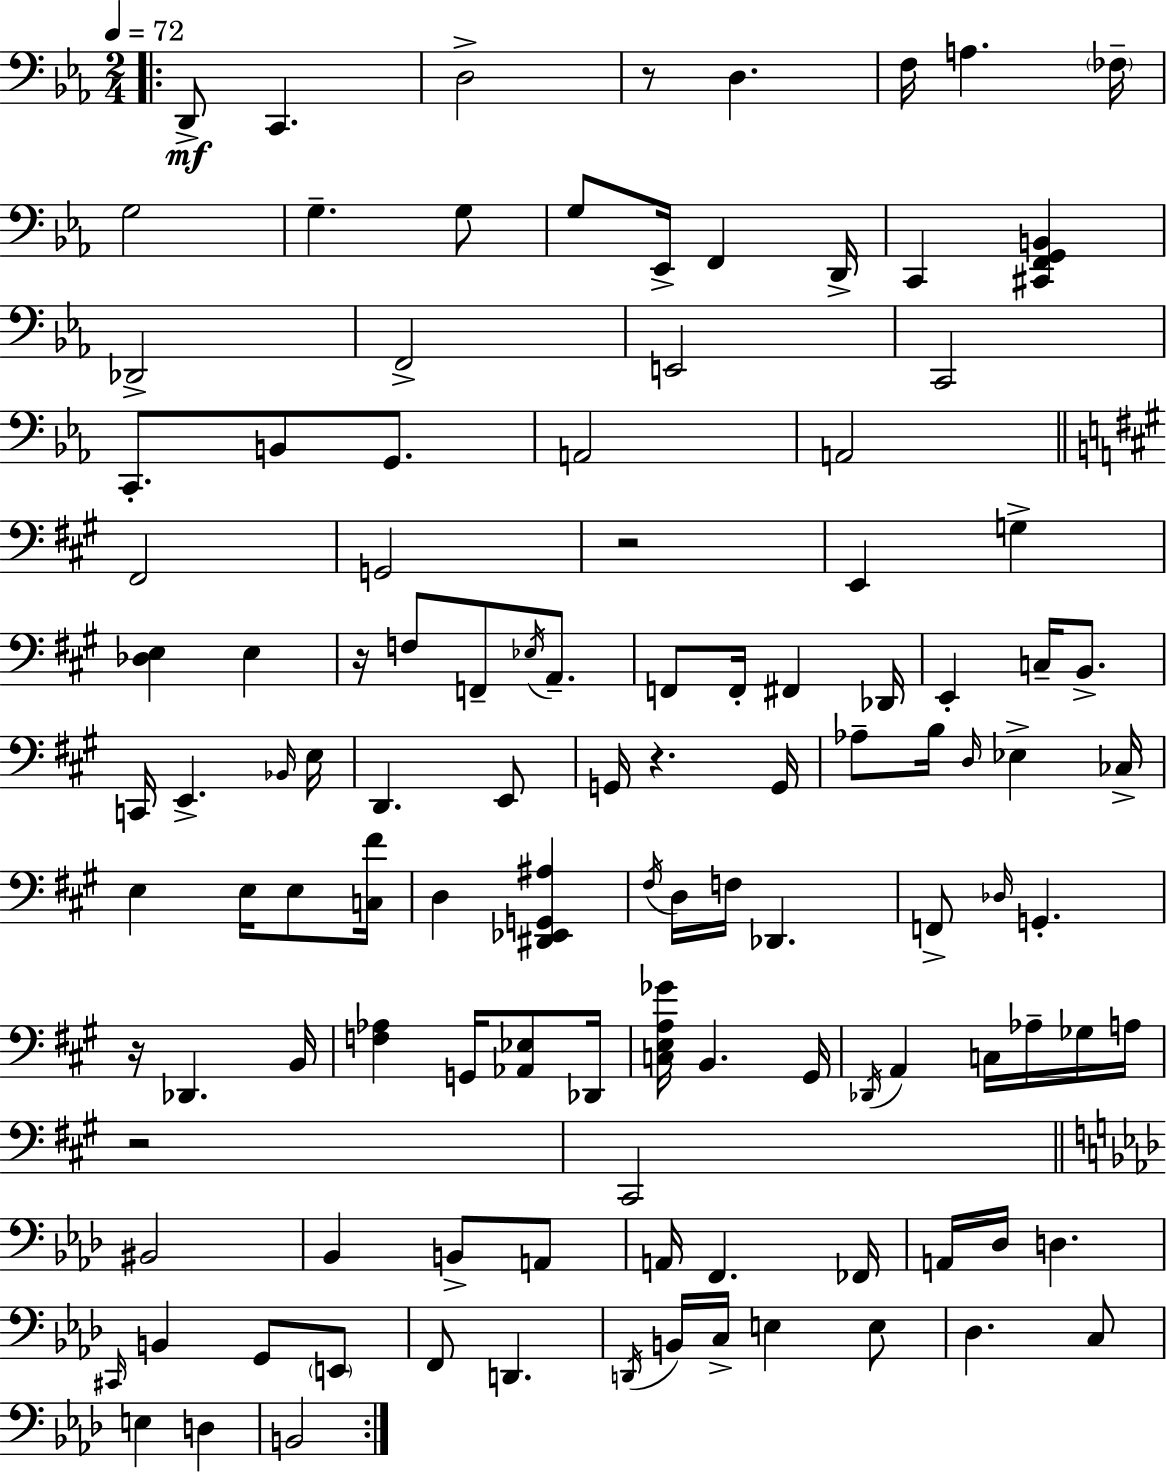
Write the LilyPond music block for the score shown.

{
  \clef bass
  \numericTimeSignature
  \time 2/4
  \key ees \major
  \tempo 4 = 72
  \repeat volta 2 { \bar ".|:" d,8->\mf c,4. | d2-> | r8 d4. | f16 a4. \parenthesize fes16-- | \break g2 | g4.-- g8 | g8 ees,16-> f,4 d,16-> | c,4 <cis, f, g, b,>4 | \break des,2-> | f,2-> | e,2 | c,2 | \break c,8.-. b,8 g,8. | a,2 | a,2 | \bar "||" \break \key a \major fis,2 | g,2 | r2 | e,4 g4-> | \break <des e>4 e4 | r16 f8 f,8-- \acciaccatura { ees16 } a,8.-- | f,8 f,16-. fis,4 des,16 | e,4-. c16-- b,8.-> | \break c,16 e,4.-> \grace { bes,16 } e16 | d,4. e,8 | g,16 r4. g,16 | aes8-- b16 \grace { d16 } ees4-> ces16-> | \break e4 e16 e8 <c fis'>16 | d4 <dis, ees, g, ais>4 | \acciaccatura { fis16 } d16 f16 des,4. | f,8-> \grace { des16 } g,4.-. | \break r16 des,4. b,16 | <f aes>4 g,16 <aes, ees>8 des,16 | <c e a ges'>16 b,4. gis,16 | \acciaccatura { des,16 } a,4 c16 aes16-- ges16 a16 | \break r2 | cis,2 | \bar "||" \break \key aes \major bis,2 | bes,4 b,8-> a,8 | a,16 f,4. fes,16 | a,16 des16 d4. | \break \grace { cis,16 } b,4 g,8 \parenthesize e,8 | f,8 d,4. | \acciaccatura { d,16 } b,16 c16-> e4 e8 | des4. c8 | \break e4 d4 | b,2 | }
}